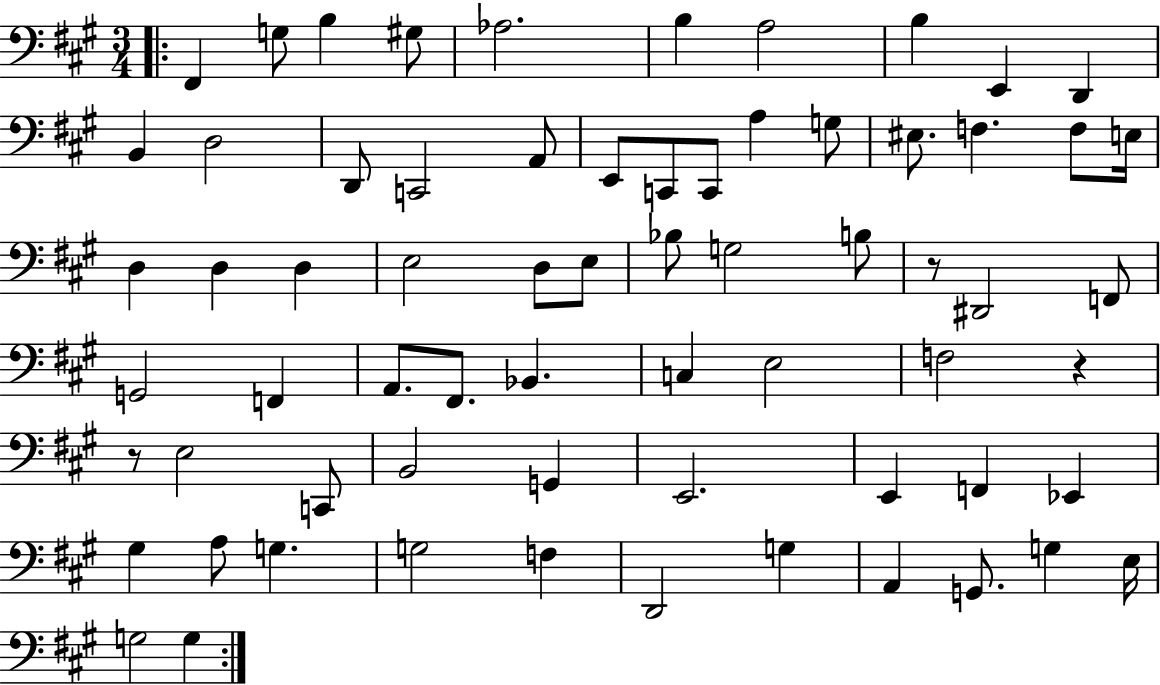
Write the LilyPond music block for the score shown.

{
  \clef bass
  \numericTimeSignature
  \time 3/4
  \key a \major
  \repeat volta 2 { \bar ".|:" fis,4 g8 b4 gis8 | aes2. | b4 a2 | b4 e,4 d,4 | \break b,4 d2 | d,8 c,2 a,8 | e,8 c,8 c,8 a4 g8 | eis8. f4. f8 e16 | \break d4 d4 d4 | e2 d8 e8 | bes8 g2 b8 | r8 dis,2 f,8 | \break g,2 f,4 | a,8. fis,8. bes,4. | c4 e2 | f2 r4 | \break r8 e2 c,8 | b,2 g,4 | e,2. | e,4 f,4 ees,4 | \break gis4 a8 g4. | g2 f4 | d,2 g4 | a,4 g,8. g4 e16 | \break g2 g4 | }
}